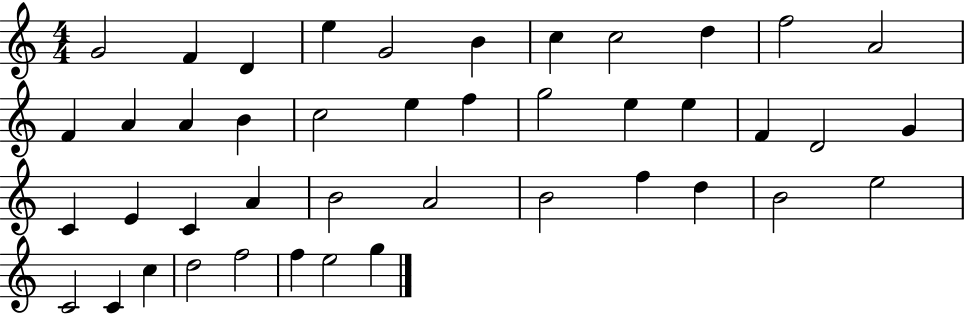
G4/h F4/q D4/q E5/q G4/h B4/q C5/q C5/h D5/q F5/h A4/h F4/q A4/q A4/q B4/q C5/h E5/q F5/q G5/h E5/q E5/q F4/q D4/h G4/q C4/q E4/q C4/q A4/q B4/h A4/h B4/h F5/q D5/q B4/h E5/h C4/h C4/q C5/q D5/h F5/h F5/q E5/h G5/q